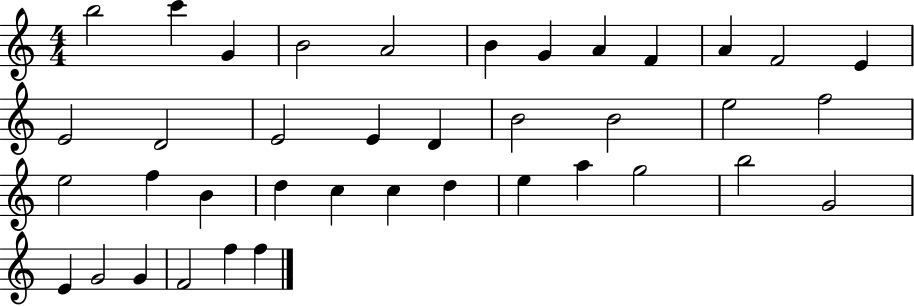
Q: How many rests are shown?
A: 0